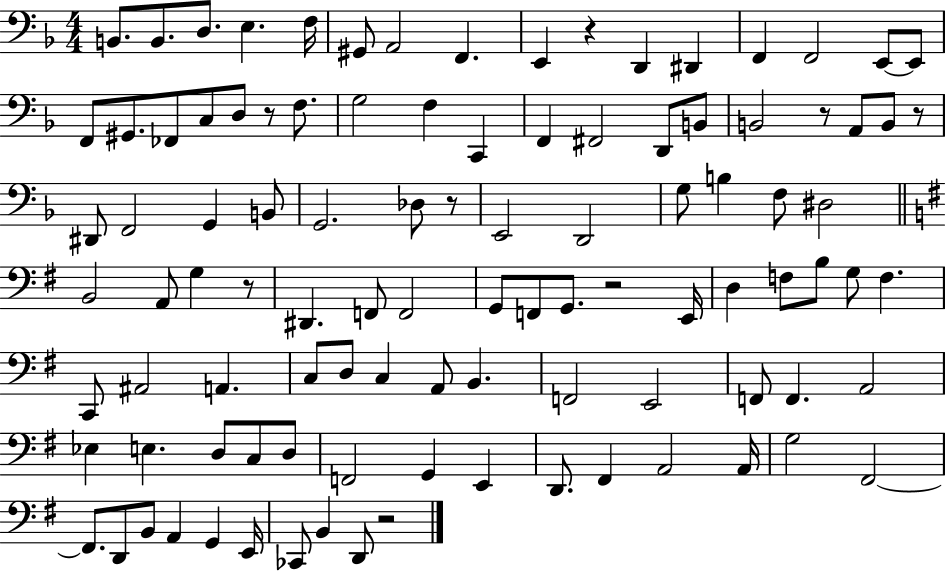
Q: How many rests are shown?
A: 8